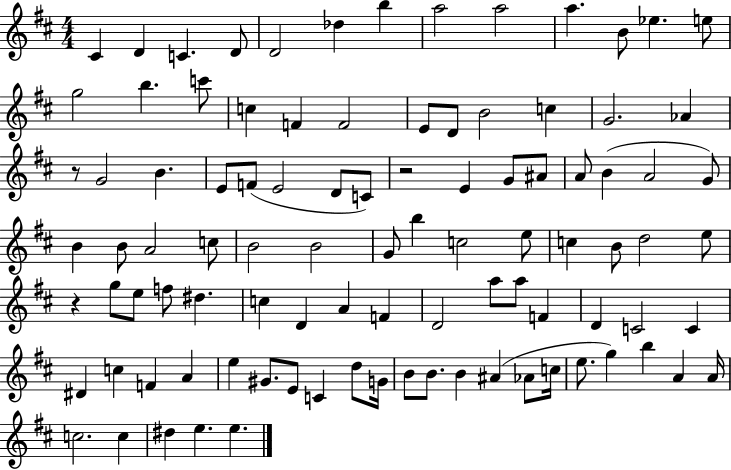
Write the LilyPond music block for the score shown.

{
  \clef treble
  \numericTimeSignature
  \time 4/4
  \key d \major
  cis'4 d'4 c'4. d'8 | d'2 des''4 b''4 | a''2 a''2 | a''4. b'8 ees''4. e''8 | \break g''2 b''4. c'''8 | c''4 f'4 f'2 | e'8 d'8 b'2 c''4 | g'2. aes'4 | \break r8 g'2 b'4. | e'8 f'8( e'2 d'8 c'8) | r2 e'4 g'8 ais'8 | a'8 b'4( a'2 g'8) | \break b'4 b'8 a'2 c''8 | b'2 b'2 | g'8 b''4 c''2 e''8 | c''4 b'8 d''2 e''8 | \break r4 g''8 e''8 f''8 dis''4. | c''4 d'4 a'4 f'4 | d'2 a''8 a''8 f'4 | d'4 c'2 c'4 | \break dis'4 c''4 f'4 a'4 | e''4 gis'8. e'8 c'4 d''8 g'16 | b'8 b'8. b'4 ais'4( aes'8 c''16 | e''8. g''4) b''4 a'4 a'16 | \break c''2. c''4 | dis''4 e''4. e''4. | \bar "|."
}